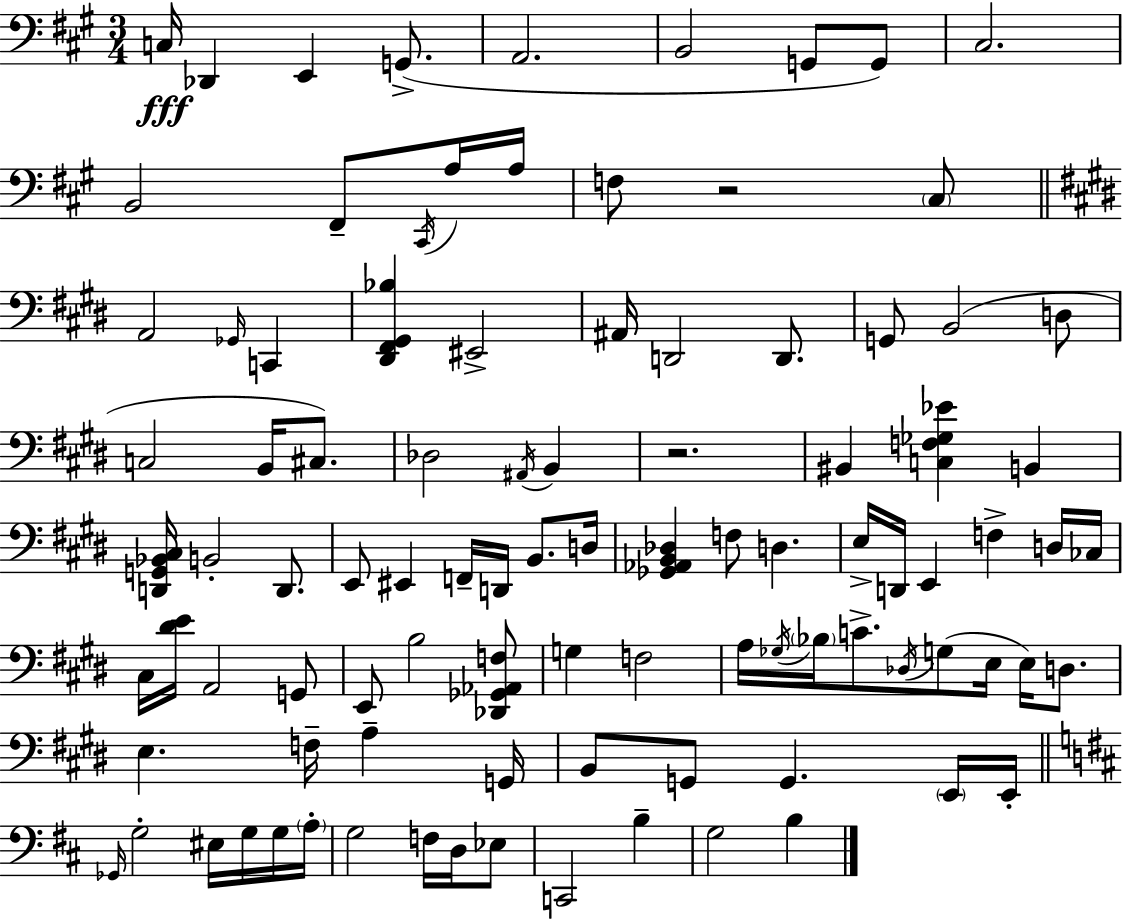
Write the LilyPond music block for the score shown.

{
  \clef bass
  \numericTimeSignature
  \time 3/4
  \key a \major
  c16\fff des,4 e,4 g,8.->( | a,2. | b,2 g,8 g,8) | cis2. | \break b,2 fis,8-- \acciaccatura { cis,16 } a16 a16 | f8 r2 \parenthesize cis8 | \bar "||" \break \key e \major a,2 \grace { ges,16 } c,4 | <dis, fis, gis, bes>4 eis,2-> | ais,16 d,2 d,8. | g,8 b,2( d8 | \break c2 b,16 cis8.) | des2 \acciaccatura { ais,16 } b,4 | r2. | bis,4 <c f ges ees'>4 b,4 | \break <d, g, bes, cis>16 b,2-. d,8. | e,8 eis,4 f,16-- d,16 b,8. d16 | <ges, aes, b, des>4 f8 d4. | e16-> d,16 e,4 f4-> d16 ces16 | \break cis16 <dis' e'>16 a,2 g,8 | e,8 b2 <des, ges, aes, f>8 | g4 f2 | a16 \acciaccatura { ges16 } \parenthesize bes16 c'8.-> \acciaccatura { des16 } g8( e16 e16) d8. | \break e4. f16-- a4-- g,16 | b,8 g,8 g,4. \parenthesize e,16 e,16-. | \bar "||" \break \key d \major \grace { ges,16 } g2-. eis16 g16 g16 \parenthesize a16-. | g2 f16 d16 ees8 | c,2 b4-- | g2 b4 | \break \bar "|."
}